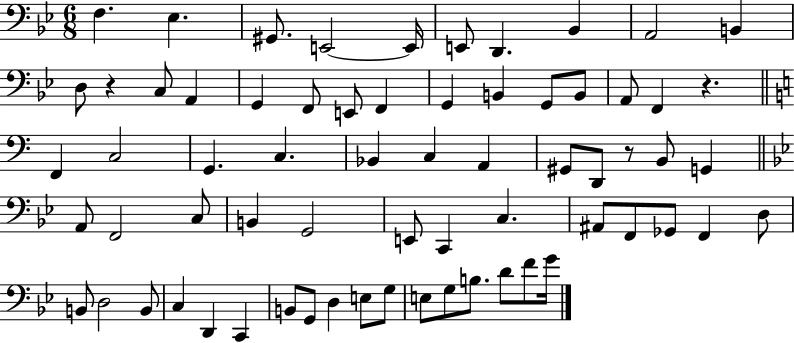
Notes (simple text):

F3/q. Eb3/q. G#2/e. E2/h E2/s E2/e D2/q. Bb2/q A2/h B2/q D3/e R/q C3/e A2/q G2/q F2/e E2/e F2/q G2/q B2/q G2/e B2/e A2/e F2/q R/q. F2/q C3/h G2/q. C3/q. Bb2/q C3/q A2/q G#2/e D2/e R/e B2/e G2/q A2/e F2/h C3/e B2/q G2/h E2/e C2/q C3/q. A#2/e F2/e Gb2/e F2/q D3/e B2/e D3/h B2/e C3/q D2/q C2/q B2/e G2/e D3/q E3/e G3/e E3/e G3/e B3/e. D4/e F4/e G4/s